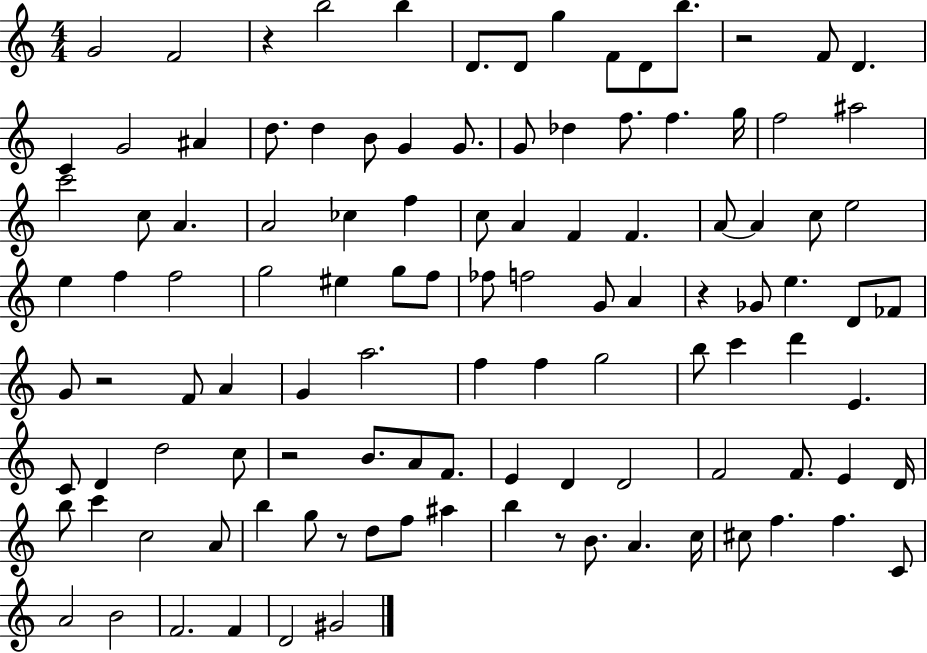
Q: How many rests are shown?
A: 7